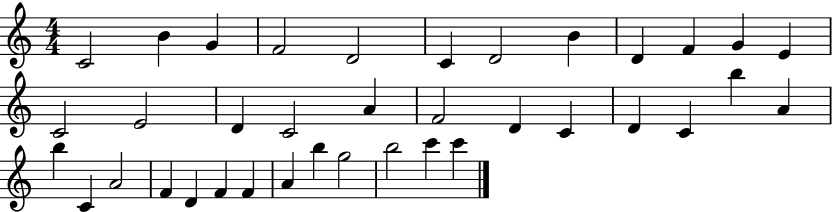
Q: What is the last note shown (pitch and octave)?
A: C6